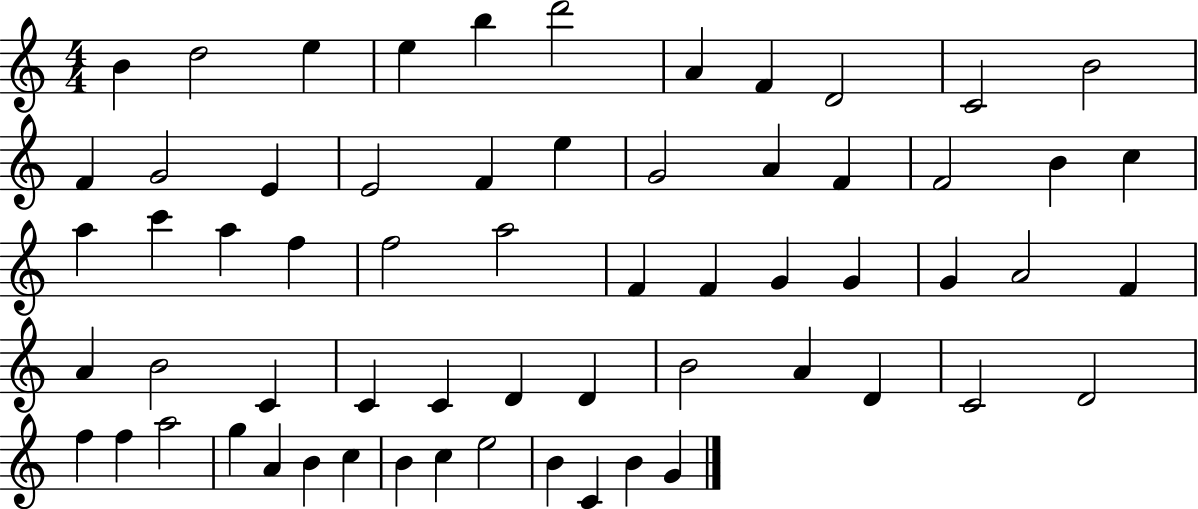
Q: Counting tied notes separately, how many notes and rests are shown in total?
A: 62